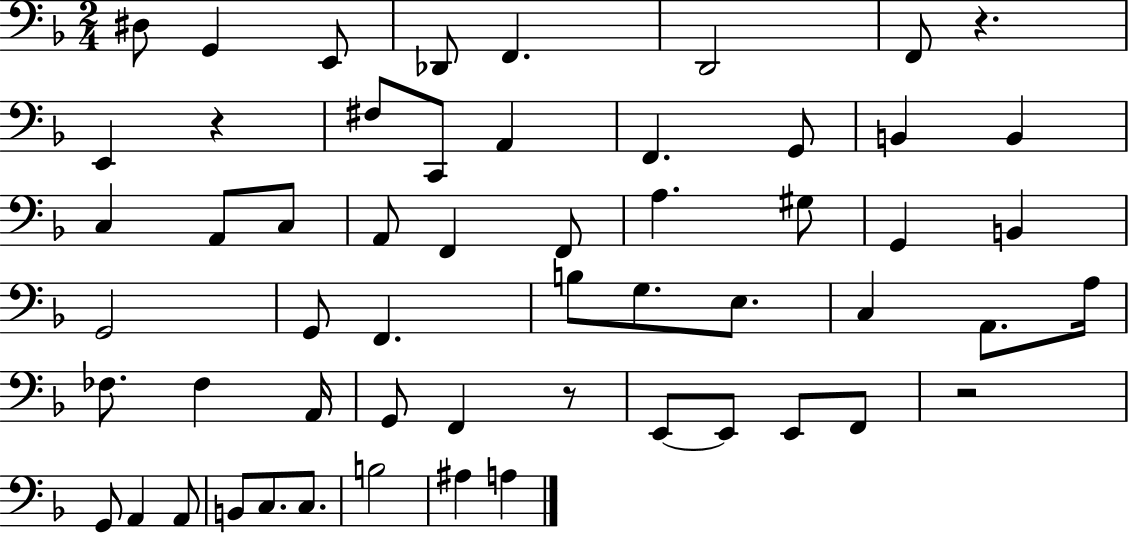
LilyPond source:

{
  \clef bass
  \numericTimeSignature
  \time 2/4
  \key f \major
  dis8 g,4 e,8 | des,8 f,4. | d,2 | f,8 r4. | \break e,4 r4 | fis8 c,8 a,4 | f,4. g,8 | b,4 b,4 | \break c4 a,8 c8 | a,8 f,4 f,8 | a4. gis8 | g,4 b,4 | \break g,2 | g,8 f,4. | b8 g8. e8. | c4 a,8. a16 | \break fes8. fes4 a,16 | g,8 f,4 r8 | e,8~ e,8 e,8 f,8 | r2 | \break g,8 a,4 a,8 | b,8 c8. c8. | b2 | ais4 a4 | \break \bar "|."
}